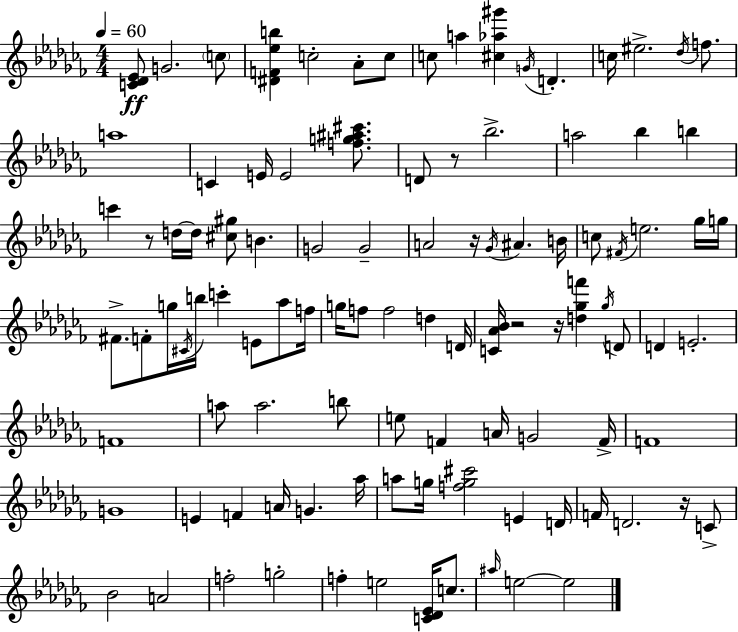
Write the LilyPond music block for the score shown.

{
  \clef treble
  \numericTimeSignature
  \time 4/4
  \key aes \minor
  \tempo 4 = 60
  <c' des' ees'>8\ff g'2. \parenthesize c''8 | <dis' f' ees'' b''>4 c''2-. aes'8-. c''8 | c''8 a''4 <cis'' aes'' gis'''>4 \acciaccatura { g'16 } d'4.-. | c''16 eis''2.-> \acciaccatura { des''16 } f''8. | \break a''1 | c'4 e'16 e'2 <f'' g'' ais'' cis'''>8. | d'8 r8 bes''2.-> | a''2 bes''4 b''4 | \break c'''4 r8 d''16~ d''16 <cis'' gis''>8 b'4. | g'2 g'2-- | a'2 r16 \acciaccatura { ges'16 } ais'4. b'16 | c''8 \acciaccatura { fis'16 } e''2. ges''16 g''16 | \break fis'8.-> f'8-. g''16 \acciaccatura { cis'16 } b''16 c'''4-. e'8 aes''8 f''16 | g''16 f''8 f''2 d''4 d'16 | <c' aes' bes'>16 r2 r16 <d'' ges'' f'''>4 \acciaccatura { ges''16 } d'8 | d'4 e'2.-. | \break f'1 | a''8 a''2. b''8 | e''8 f'4 a'16 g'2 f'16-> | f'1 | \break g'1 | e'4 f'4 a'16 g'4. aes''16 | a''8 g''16 <f'' g'' cis'''>2 e'4 d'16 | f'16 d'2. r16 c'8-> | \break bes'2 a'2 | f''2-. g''2-. | f''4-. e''2 <c' des' ees'>16 c''8. | \grace { ais''16 } e''2~ e''2 | \break \bar "|."
}